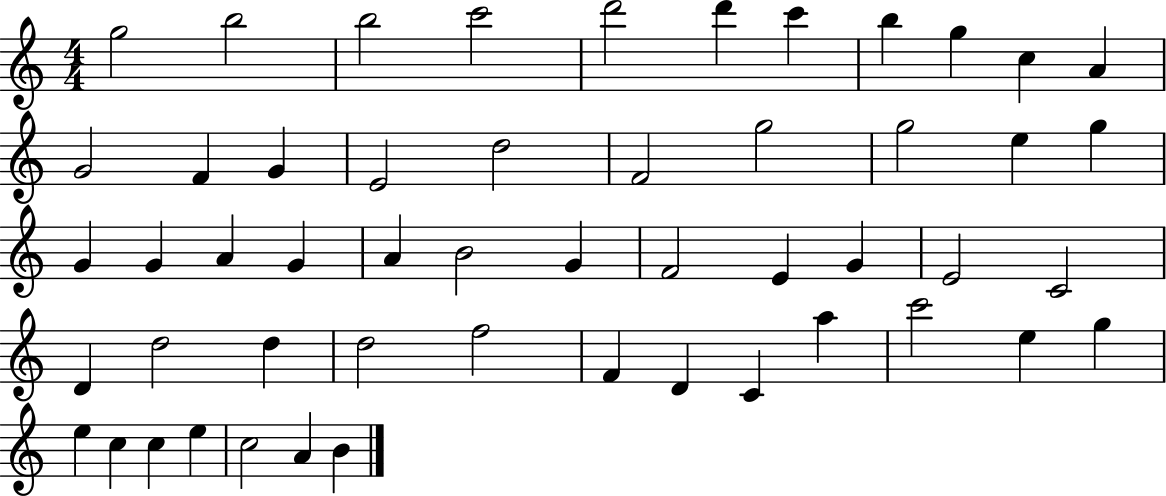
{
  \clef treble
  \numericTimeSignature
  \time 4/4
  \key c \major
  g''2 b''2 | b''2 c'''2 | d'''2 d'''4 c'''4 | b''4 g''4 c''4 a'4 | \break g'2 f'4 g'4 | e'2 d''2 | f'2 g''2 | g''2 e''4 g''4 | \break g'4 g'4 a'4 g'4 | a'4 b'2 g'4 | f'2 e'4 g'4 | e'2 c'2 | \break d'4 d''2 d''4 | d''2 f''2 | f'4 d'4 c'4 a''4 | c'''2 e''4 g''4 | \break e''4 c''4 c''4 e''4 | c''2 a'4 b'4 | \bar "|."
}